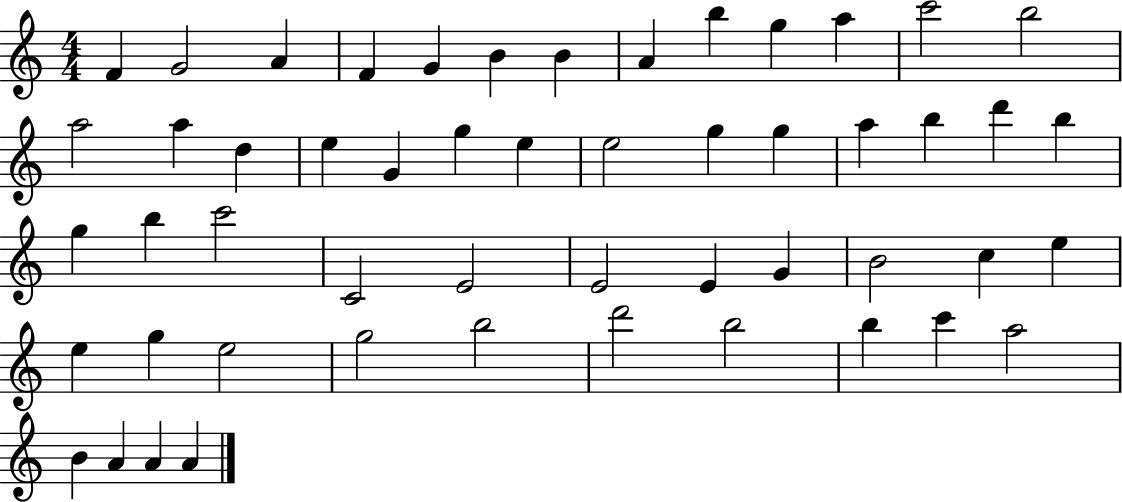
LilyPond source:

{
  \clef treble
  \numericTimeSignature
  \time 4/4
  \key c \major
  f'4 g'2 a'4 | f'4 g'4 b'4 b'4 | a'4 b''4 g''4 a''4 | c'''2 b''2 | \break a''2 a''4 d''4 | e''4 g'4 g''4 e''4 | e''2 g''4 g''4 | a''4 b''4 d'''4 b''4 | \break g''4 b''4 c'''2 | c'2 e'2 | e'2 e'4 g'4 | b'2 c''4 e''4 | \break e''4 g''4 e''2 | g''2 b''2 | d'''2 b''2 | b''4 c'''4 a''2 | \break b'4 a'4 a'4 a'4 | \bar "|."
}